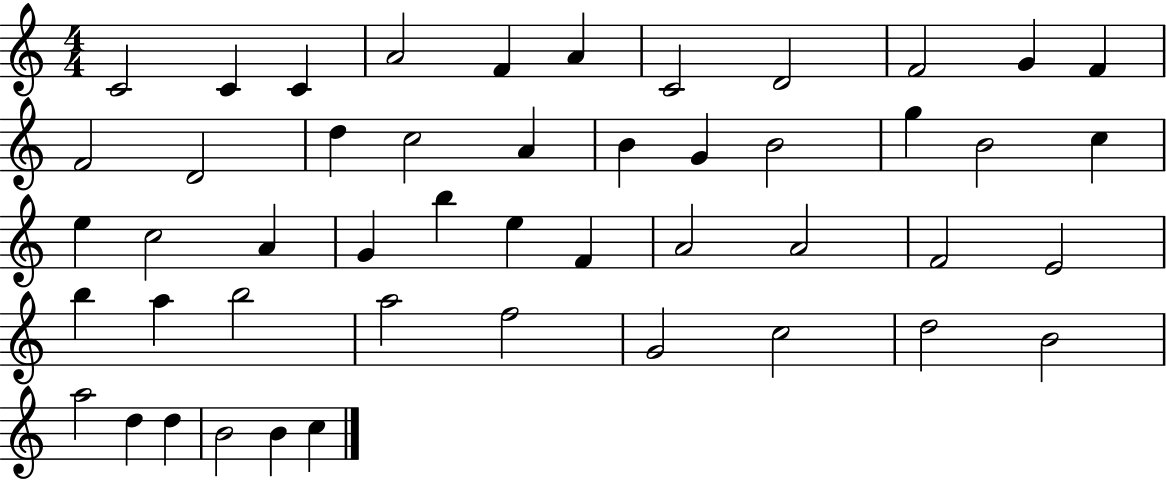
C4/h C4/q C4/q A4/h F4/q A4/q C4/h D4/h F4/h G4/q F4/q F4/h D4/h D5/q C5/h A4/q B4/q G4/q B4/h G5/q B4/h C5/q E5/q C5/h A4/q G4/q B5/q E5/q F4/q A4/h A4/h F4/h E4/h B5/q A5/q B5/h A5/h F5/h G4/h C5/h D5/h B4/h A5/h D5/q D5/q B4/h B4/q C5/q